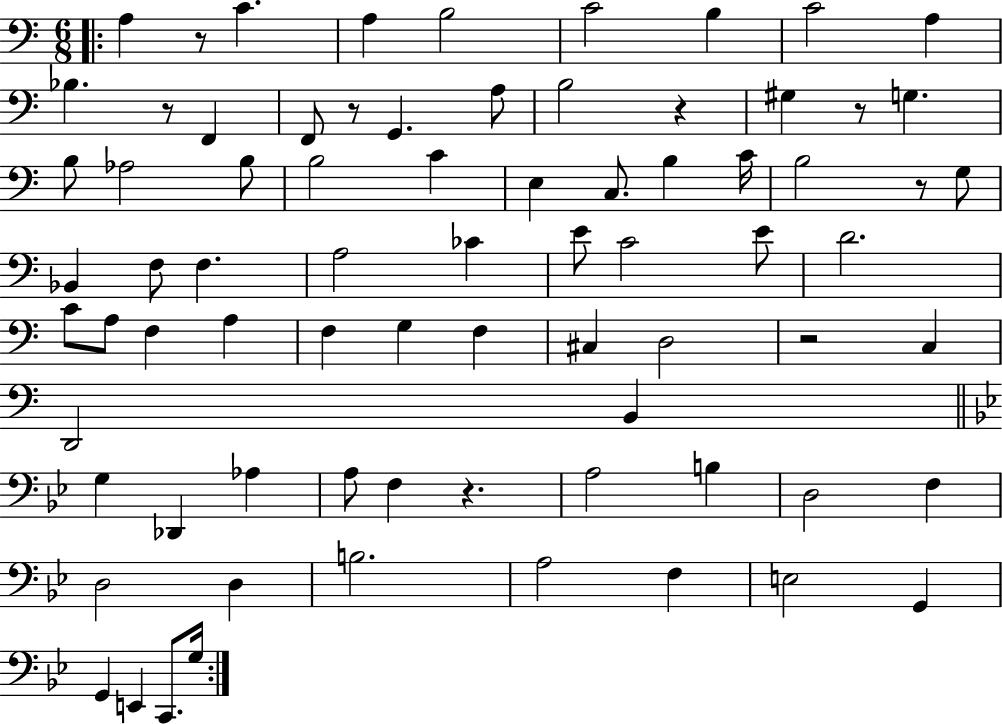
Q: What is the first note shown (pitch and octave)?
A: A3